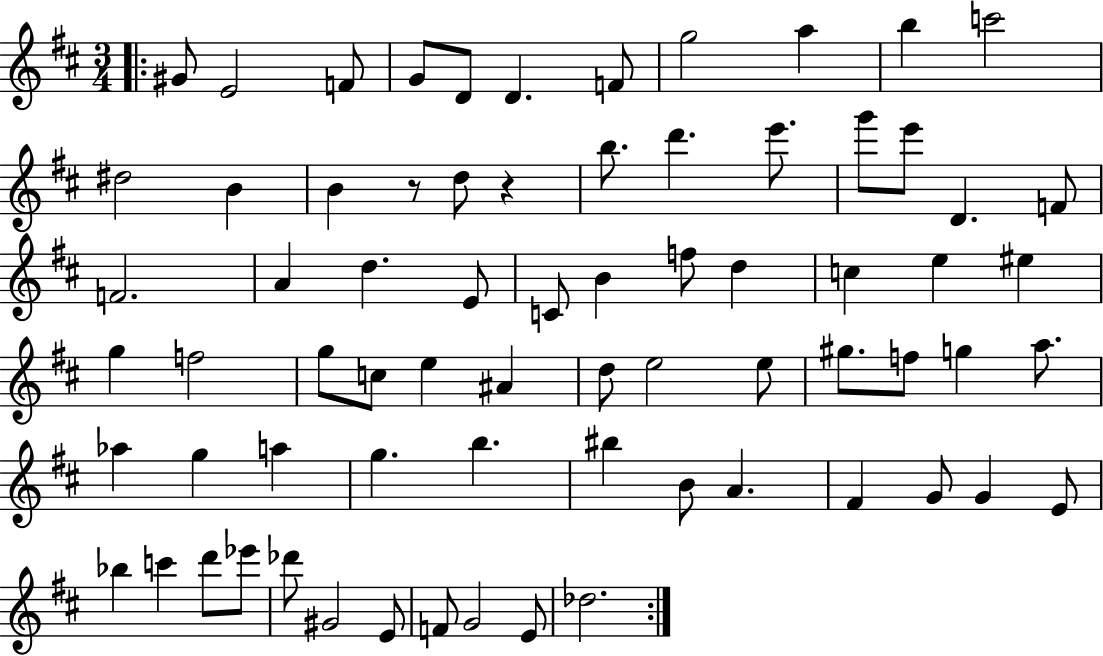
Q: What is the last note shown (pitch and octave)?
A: Db5